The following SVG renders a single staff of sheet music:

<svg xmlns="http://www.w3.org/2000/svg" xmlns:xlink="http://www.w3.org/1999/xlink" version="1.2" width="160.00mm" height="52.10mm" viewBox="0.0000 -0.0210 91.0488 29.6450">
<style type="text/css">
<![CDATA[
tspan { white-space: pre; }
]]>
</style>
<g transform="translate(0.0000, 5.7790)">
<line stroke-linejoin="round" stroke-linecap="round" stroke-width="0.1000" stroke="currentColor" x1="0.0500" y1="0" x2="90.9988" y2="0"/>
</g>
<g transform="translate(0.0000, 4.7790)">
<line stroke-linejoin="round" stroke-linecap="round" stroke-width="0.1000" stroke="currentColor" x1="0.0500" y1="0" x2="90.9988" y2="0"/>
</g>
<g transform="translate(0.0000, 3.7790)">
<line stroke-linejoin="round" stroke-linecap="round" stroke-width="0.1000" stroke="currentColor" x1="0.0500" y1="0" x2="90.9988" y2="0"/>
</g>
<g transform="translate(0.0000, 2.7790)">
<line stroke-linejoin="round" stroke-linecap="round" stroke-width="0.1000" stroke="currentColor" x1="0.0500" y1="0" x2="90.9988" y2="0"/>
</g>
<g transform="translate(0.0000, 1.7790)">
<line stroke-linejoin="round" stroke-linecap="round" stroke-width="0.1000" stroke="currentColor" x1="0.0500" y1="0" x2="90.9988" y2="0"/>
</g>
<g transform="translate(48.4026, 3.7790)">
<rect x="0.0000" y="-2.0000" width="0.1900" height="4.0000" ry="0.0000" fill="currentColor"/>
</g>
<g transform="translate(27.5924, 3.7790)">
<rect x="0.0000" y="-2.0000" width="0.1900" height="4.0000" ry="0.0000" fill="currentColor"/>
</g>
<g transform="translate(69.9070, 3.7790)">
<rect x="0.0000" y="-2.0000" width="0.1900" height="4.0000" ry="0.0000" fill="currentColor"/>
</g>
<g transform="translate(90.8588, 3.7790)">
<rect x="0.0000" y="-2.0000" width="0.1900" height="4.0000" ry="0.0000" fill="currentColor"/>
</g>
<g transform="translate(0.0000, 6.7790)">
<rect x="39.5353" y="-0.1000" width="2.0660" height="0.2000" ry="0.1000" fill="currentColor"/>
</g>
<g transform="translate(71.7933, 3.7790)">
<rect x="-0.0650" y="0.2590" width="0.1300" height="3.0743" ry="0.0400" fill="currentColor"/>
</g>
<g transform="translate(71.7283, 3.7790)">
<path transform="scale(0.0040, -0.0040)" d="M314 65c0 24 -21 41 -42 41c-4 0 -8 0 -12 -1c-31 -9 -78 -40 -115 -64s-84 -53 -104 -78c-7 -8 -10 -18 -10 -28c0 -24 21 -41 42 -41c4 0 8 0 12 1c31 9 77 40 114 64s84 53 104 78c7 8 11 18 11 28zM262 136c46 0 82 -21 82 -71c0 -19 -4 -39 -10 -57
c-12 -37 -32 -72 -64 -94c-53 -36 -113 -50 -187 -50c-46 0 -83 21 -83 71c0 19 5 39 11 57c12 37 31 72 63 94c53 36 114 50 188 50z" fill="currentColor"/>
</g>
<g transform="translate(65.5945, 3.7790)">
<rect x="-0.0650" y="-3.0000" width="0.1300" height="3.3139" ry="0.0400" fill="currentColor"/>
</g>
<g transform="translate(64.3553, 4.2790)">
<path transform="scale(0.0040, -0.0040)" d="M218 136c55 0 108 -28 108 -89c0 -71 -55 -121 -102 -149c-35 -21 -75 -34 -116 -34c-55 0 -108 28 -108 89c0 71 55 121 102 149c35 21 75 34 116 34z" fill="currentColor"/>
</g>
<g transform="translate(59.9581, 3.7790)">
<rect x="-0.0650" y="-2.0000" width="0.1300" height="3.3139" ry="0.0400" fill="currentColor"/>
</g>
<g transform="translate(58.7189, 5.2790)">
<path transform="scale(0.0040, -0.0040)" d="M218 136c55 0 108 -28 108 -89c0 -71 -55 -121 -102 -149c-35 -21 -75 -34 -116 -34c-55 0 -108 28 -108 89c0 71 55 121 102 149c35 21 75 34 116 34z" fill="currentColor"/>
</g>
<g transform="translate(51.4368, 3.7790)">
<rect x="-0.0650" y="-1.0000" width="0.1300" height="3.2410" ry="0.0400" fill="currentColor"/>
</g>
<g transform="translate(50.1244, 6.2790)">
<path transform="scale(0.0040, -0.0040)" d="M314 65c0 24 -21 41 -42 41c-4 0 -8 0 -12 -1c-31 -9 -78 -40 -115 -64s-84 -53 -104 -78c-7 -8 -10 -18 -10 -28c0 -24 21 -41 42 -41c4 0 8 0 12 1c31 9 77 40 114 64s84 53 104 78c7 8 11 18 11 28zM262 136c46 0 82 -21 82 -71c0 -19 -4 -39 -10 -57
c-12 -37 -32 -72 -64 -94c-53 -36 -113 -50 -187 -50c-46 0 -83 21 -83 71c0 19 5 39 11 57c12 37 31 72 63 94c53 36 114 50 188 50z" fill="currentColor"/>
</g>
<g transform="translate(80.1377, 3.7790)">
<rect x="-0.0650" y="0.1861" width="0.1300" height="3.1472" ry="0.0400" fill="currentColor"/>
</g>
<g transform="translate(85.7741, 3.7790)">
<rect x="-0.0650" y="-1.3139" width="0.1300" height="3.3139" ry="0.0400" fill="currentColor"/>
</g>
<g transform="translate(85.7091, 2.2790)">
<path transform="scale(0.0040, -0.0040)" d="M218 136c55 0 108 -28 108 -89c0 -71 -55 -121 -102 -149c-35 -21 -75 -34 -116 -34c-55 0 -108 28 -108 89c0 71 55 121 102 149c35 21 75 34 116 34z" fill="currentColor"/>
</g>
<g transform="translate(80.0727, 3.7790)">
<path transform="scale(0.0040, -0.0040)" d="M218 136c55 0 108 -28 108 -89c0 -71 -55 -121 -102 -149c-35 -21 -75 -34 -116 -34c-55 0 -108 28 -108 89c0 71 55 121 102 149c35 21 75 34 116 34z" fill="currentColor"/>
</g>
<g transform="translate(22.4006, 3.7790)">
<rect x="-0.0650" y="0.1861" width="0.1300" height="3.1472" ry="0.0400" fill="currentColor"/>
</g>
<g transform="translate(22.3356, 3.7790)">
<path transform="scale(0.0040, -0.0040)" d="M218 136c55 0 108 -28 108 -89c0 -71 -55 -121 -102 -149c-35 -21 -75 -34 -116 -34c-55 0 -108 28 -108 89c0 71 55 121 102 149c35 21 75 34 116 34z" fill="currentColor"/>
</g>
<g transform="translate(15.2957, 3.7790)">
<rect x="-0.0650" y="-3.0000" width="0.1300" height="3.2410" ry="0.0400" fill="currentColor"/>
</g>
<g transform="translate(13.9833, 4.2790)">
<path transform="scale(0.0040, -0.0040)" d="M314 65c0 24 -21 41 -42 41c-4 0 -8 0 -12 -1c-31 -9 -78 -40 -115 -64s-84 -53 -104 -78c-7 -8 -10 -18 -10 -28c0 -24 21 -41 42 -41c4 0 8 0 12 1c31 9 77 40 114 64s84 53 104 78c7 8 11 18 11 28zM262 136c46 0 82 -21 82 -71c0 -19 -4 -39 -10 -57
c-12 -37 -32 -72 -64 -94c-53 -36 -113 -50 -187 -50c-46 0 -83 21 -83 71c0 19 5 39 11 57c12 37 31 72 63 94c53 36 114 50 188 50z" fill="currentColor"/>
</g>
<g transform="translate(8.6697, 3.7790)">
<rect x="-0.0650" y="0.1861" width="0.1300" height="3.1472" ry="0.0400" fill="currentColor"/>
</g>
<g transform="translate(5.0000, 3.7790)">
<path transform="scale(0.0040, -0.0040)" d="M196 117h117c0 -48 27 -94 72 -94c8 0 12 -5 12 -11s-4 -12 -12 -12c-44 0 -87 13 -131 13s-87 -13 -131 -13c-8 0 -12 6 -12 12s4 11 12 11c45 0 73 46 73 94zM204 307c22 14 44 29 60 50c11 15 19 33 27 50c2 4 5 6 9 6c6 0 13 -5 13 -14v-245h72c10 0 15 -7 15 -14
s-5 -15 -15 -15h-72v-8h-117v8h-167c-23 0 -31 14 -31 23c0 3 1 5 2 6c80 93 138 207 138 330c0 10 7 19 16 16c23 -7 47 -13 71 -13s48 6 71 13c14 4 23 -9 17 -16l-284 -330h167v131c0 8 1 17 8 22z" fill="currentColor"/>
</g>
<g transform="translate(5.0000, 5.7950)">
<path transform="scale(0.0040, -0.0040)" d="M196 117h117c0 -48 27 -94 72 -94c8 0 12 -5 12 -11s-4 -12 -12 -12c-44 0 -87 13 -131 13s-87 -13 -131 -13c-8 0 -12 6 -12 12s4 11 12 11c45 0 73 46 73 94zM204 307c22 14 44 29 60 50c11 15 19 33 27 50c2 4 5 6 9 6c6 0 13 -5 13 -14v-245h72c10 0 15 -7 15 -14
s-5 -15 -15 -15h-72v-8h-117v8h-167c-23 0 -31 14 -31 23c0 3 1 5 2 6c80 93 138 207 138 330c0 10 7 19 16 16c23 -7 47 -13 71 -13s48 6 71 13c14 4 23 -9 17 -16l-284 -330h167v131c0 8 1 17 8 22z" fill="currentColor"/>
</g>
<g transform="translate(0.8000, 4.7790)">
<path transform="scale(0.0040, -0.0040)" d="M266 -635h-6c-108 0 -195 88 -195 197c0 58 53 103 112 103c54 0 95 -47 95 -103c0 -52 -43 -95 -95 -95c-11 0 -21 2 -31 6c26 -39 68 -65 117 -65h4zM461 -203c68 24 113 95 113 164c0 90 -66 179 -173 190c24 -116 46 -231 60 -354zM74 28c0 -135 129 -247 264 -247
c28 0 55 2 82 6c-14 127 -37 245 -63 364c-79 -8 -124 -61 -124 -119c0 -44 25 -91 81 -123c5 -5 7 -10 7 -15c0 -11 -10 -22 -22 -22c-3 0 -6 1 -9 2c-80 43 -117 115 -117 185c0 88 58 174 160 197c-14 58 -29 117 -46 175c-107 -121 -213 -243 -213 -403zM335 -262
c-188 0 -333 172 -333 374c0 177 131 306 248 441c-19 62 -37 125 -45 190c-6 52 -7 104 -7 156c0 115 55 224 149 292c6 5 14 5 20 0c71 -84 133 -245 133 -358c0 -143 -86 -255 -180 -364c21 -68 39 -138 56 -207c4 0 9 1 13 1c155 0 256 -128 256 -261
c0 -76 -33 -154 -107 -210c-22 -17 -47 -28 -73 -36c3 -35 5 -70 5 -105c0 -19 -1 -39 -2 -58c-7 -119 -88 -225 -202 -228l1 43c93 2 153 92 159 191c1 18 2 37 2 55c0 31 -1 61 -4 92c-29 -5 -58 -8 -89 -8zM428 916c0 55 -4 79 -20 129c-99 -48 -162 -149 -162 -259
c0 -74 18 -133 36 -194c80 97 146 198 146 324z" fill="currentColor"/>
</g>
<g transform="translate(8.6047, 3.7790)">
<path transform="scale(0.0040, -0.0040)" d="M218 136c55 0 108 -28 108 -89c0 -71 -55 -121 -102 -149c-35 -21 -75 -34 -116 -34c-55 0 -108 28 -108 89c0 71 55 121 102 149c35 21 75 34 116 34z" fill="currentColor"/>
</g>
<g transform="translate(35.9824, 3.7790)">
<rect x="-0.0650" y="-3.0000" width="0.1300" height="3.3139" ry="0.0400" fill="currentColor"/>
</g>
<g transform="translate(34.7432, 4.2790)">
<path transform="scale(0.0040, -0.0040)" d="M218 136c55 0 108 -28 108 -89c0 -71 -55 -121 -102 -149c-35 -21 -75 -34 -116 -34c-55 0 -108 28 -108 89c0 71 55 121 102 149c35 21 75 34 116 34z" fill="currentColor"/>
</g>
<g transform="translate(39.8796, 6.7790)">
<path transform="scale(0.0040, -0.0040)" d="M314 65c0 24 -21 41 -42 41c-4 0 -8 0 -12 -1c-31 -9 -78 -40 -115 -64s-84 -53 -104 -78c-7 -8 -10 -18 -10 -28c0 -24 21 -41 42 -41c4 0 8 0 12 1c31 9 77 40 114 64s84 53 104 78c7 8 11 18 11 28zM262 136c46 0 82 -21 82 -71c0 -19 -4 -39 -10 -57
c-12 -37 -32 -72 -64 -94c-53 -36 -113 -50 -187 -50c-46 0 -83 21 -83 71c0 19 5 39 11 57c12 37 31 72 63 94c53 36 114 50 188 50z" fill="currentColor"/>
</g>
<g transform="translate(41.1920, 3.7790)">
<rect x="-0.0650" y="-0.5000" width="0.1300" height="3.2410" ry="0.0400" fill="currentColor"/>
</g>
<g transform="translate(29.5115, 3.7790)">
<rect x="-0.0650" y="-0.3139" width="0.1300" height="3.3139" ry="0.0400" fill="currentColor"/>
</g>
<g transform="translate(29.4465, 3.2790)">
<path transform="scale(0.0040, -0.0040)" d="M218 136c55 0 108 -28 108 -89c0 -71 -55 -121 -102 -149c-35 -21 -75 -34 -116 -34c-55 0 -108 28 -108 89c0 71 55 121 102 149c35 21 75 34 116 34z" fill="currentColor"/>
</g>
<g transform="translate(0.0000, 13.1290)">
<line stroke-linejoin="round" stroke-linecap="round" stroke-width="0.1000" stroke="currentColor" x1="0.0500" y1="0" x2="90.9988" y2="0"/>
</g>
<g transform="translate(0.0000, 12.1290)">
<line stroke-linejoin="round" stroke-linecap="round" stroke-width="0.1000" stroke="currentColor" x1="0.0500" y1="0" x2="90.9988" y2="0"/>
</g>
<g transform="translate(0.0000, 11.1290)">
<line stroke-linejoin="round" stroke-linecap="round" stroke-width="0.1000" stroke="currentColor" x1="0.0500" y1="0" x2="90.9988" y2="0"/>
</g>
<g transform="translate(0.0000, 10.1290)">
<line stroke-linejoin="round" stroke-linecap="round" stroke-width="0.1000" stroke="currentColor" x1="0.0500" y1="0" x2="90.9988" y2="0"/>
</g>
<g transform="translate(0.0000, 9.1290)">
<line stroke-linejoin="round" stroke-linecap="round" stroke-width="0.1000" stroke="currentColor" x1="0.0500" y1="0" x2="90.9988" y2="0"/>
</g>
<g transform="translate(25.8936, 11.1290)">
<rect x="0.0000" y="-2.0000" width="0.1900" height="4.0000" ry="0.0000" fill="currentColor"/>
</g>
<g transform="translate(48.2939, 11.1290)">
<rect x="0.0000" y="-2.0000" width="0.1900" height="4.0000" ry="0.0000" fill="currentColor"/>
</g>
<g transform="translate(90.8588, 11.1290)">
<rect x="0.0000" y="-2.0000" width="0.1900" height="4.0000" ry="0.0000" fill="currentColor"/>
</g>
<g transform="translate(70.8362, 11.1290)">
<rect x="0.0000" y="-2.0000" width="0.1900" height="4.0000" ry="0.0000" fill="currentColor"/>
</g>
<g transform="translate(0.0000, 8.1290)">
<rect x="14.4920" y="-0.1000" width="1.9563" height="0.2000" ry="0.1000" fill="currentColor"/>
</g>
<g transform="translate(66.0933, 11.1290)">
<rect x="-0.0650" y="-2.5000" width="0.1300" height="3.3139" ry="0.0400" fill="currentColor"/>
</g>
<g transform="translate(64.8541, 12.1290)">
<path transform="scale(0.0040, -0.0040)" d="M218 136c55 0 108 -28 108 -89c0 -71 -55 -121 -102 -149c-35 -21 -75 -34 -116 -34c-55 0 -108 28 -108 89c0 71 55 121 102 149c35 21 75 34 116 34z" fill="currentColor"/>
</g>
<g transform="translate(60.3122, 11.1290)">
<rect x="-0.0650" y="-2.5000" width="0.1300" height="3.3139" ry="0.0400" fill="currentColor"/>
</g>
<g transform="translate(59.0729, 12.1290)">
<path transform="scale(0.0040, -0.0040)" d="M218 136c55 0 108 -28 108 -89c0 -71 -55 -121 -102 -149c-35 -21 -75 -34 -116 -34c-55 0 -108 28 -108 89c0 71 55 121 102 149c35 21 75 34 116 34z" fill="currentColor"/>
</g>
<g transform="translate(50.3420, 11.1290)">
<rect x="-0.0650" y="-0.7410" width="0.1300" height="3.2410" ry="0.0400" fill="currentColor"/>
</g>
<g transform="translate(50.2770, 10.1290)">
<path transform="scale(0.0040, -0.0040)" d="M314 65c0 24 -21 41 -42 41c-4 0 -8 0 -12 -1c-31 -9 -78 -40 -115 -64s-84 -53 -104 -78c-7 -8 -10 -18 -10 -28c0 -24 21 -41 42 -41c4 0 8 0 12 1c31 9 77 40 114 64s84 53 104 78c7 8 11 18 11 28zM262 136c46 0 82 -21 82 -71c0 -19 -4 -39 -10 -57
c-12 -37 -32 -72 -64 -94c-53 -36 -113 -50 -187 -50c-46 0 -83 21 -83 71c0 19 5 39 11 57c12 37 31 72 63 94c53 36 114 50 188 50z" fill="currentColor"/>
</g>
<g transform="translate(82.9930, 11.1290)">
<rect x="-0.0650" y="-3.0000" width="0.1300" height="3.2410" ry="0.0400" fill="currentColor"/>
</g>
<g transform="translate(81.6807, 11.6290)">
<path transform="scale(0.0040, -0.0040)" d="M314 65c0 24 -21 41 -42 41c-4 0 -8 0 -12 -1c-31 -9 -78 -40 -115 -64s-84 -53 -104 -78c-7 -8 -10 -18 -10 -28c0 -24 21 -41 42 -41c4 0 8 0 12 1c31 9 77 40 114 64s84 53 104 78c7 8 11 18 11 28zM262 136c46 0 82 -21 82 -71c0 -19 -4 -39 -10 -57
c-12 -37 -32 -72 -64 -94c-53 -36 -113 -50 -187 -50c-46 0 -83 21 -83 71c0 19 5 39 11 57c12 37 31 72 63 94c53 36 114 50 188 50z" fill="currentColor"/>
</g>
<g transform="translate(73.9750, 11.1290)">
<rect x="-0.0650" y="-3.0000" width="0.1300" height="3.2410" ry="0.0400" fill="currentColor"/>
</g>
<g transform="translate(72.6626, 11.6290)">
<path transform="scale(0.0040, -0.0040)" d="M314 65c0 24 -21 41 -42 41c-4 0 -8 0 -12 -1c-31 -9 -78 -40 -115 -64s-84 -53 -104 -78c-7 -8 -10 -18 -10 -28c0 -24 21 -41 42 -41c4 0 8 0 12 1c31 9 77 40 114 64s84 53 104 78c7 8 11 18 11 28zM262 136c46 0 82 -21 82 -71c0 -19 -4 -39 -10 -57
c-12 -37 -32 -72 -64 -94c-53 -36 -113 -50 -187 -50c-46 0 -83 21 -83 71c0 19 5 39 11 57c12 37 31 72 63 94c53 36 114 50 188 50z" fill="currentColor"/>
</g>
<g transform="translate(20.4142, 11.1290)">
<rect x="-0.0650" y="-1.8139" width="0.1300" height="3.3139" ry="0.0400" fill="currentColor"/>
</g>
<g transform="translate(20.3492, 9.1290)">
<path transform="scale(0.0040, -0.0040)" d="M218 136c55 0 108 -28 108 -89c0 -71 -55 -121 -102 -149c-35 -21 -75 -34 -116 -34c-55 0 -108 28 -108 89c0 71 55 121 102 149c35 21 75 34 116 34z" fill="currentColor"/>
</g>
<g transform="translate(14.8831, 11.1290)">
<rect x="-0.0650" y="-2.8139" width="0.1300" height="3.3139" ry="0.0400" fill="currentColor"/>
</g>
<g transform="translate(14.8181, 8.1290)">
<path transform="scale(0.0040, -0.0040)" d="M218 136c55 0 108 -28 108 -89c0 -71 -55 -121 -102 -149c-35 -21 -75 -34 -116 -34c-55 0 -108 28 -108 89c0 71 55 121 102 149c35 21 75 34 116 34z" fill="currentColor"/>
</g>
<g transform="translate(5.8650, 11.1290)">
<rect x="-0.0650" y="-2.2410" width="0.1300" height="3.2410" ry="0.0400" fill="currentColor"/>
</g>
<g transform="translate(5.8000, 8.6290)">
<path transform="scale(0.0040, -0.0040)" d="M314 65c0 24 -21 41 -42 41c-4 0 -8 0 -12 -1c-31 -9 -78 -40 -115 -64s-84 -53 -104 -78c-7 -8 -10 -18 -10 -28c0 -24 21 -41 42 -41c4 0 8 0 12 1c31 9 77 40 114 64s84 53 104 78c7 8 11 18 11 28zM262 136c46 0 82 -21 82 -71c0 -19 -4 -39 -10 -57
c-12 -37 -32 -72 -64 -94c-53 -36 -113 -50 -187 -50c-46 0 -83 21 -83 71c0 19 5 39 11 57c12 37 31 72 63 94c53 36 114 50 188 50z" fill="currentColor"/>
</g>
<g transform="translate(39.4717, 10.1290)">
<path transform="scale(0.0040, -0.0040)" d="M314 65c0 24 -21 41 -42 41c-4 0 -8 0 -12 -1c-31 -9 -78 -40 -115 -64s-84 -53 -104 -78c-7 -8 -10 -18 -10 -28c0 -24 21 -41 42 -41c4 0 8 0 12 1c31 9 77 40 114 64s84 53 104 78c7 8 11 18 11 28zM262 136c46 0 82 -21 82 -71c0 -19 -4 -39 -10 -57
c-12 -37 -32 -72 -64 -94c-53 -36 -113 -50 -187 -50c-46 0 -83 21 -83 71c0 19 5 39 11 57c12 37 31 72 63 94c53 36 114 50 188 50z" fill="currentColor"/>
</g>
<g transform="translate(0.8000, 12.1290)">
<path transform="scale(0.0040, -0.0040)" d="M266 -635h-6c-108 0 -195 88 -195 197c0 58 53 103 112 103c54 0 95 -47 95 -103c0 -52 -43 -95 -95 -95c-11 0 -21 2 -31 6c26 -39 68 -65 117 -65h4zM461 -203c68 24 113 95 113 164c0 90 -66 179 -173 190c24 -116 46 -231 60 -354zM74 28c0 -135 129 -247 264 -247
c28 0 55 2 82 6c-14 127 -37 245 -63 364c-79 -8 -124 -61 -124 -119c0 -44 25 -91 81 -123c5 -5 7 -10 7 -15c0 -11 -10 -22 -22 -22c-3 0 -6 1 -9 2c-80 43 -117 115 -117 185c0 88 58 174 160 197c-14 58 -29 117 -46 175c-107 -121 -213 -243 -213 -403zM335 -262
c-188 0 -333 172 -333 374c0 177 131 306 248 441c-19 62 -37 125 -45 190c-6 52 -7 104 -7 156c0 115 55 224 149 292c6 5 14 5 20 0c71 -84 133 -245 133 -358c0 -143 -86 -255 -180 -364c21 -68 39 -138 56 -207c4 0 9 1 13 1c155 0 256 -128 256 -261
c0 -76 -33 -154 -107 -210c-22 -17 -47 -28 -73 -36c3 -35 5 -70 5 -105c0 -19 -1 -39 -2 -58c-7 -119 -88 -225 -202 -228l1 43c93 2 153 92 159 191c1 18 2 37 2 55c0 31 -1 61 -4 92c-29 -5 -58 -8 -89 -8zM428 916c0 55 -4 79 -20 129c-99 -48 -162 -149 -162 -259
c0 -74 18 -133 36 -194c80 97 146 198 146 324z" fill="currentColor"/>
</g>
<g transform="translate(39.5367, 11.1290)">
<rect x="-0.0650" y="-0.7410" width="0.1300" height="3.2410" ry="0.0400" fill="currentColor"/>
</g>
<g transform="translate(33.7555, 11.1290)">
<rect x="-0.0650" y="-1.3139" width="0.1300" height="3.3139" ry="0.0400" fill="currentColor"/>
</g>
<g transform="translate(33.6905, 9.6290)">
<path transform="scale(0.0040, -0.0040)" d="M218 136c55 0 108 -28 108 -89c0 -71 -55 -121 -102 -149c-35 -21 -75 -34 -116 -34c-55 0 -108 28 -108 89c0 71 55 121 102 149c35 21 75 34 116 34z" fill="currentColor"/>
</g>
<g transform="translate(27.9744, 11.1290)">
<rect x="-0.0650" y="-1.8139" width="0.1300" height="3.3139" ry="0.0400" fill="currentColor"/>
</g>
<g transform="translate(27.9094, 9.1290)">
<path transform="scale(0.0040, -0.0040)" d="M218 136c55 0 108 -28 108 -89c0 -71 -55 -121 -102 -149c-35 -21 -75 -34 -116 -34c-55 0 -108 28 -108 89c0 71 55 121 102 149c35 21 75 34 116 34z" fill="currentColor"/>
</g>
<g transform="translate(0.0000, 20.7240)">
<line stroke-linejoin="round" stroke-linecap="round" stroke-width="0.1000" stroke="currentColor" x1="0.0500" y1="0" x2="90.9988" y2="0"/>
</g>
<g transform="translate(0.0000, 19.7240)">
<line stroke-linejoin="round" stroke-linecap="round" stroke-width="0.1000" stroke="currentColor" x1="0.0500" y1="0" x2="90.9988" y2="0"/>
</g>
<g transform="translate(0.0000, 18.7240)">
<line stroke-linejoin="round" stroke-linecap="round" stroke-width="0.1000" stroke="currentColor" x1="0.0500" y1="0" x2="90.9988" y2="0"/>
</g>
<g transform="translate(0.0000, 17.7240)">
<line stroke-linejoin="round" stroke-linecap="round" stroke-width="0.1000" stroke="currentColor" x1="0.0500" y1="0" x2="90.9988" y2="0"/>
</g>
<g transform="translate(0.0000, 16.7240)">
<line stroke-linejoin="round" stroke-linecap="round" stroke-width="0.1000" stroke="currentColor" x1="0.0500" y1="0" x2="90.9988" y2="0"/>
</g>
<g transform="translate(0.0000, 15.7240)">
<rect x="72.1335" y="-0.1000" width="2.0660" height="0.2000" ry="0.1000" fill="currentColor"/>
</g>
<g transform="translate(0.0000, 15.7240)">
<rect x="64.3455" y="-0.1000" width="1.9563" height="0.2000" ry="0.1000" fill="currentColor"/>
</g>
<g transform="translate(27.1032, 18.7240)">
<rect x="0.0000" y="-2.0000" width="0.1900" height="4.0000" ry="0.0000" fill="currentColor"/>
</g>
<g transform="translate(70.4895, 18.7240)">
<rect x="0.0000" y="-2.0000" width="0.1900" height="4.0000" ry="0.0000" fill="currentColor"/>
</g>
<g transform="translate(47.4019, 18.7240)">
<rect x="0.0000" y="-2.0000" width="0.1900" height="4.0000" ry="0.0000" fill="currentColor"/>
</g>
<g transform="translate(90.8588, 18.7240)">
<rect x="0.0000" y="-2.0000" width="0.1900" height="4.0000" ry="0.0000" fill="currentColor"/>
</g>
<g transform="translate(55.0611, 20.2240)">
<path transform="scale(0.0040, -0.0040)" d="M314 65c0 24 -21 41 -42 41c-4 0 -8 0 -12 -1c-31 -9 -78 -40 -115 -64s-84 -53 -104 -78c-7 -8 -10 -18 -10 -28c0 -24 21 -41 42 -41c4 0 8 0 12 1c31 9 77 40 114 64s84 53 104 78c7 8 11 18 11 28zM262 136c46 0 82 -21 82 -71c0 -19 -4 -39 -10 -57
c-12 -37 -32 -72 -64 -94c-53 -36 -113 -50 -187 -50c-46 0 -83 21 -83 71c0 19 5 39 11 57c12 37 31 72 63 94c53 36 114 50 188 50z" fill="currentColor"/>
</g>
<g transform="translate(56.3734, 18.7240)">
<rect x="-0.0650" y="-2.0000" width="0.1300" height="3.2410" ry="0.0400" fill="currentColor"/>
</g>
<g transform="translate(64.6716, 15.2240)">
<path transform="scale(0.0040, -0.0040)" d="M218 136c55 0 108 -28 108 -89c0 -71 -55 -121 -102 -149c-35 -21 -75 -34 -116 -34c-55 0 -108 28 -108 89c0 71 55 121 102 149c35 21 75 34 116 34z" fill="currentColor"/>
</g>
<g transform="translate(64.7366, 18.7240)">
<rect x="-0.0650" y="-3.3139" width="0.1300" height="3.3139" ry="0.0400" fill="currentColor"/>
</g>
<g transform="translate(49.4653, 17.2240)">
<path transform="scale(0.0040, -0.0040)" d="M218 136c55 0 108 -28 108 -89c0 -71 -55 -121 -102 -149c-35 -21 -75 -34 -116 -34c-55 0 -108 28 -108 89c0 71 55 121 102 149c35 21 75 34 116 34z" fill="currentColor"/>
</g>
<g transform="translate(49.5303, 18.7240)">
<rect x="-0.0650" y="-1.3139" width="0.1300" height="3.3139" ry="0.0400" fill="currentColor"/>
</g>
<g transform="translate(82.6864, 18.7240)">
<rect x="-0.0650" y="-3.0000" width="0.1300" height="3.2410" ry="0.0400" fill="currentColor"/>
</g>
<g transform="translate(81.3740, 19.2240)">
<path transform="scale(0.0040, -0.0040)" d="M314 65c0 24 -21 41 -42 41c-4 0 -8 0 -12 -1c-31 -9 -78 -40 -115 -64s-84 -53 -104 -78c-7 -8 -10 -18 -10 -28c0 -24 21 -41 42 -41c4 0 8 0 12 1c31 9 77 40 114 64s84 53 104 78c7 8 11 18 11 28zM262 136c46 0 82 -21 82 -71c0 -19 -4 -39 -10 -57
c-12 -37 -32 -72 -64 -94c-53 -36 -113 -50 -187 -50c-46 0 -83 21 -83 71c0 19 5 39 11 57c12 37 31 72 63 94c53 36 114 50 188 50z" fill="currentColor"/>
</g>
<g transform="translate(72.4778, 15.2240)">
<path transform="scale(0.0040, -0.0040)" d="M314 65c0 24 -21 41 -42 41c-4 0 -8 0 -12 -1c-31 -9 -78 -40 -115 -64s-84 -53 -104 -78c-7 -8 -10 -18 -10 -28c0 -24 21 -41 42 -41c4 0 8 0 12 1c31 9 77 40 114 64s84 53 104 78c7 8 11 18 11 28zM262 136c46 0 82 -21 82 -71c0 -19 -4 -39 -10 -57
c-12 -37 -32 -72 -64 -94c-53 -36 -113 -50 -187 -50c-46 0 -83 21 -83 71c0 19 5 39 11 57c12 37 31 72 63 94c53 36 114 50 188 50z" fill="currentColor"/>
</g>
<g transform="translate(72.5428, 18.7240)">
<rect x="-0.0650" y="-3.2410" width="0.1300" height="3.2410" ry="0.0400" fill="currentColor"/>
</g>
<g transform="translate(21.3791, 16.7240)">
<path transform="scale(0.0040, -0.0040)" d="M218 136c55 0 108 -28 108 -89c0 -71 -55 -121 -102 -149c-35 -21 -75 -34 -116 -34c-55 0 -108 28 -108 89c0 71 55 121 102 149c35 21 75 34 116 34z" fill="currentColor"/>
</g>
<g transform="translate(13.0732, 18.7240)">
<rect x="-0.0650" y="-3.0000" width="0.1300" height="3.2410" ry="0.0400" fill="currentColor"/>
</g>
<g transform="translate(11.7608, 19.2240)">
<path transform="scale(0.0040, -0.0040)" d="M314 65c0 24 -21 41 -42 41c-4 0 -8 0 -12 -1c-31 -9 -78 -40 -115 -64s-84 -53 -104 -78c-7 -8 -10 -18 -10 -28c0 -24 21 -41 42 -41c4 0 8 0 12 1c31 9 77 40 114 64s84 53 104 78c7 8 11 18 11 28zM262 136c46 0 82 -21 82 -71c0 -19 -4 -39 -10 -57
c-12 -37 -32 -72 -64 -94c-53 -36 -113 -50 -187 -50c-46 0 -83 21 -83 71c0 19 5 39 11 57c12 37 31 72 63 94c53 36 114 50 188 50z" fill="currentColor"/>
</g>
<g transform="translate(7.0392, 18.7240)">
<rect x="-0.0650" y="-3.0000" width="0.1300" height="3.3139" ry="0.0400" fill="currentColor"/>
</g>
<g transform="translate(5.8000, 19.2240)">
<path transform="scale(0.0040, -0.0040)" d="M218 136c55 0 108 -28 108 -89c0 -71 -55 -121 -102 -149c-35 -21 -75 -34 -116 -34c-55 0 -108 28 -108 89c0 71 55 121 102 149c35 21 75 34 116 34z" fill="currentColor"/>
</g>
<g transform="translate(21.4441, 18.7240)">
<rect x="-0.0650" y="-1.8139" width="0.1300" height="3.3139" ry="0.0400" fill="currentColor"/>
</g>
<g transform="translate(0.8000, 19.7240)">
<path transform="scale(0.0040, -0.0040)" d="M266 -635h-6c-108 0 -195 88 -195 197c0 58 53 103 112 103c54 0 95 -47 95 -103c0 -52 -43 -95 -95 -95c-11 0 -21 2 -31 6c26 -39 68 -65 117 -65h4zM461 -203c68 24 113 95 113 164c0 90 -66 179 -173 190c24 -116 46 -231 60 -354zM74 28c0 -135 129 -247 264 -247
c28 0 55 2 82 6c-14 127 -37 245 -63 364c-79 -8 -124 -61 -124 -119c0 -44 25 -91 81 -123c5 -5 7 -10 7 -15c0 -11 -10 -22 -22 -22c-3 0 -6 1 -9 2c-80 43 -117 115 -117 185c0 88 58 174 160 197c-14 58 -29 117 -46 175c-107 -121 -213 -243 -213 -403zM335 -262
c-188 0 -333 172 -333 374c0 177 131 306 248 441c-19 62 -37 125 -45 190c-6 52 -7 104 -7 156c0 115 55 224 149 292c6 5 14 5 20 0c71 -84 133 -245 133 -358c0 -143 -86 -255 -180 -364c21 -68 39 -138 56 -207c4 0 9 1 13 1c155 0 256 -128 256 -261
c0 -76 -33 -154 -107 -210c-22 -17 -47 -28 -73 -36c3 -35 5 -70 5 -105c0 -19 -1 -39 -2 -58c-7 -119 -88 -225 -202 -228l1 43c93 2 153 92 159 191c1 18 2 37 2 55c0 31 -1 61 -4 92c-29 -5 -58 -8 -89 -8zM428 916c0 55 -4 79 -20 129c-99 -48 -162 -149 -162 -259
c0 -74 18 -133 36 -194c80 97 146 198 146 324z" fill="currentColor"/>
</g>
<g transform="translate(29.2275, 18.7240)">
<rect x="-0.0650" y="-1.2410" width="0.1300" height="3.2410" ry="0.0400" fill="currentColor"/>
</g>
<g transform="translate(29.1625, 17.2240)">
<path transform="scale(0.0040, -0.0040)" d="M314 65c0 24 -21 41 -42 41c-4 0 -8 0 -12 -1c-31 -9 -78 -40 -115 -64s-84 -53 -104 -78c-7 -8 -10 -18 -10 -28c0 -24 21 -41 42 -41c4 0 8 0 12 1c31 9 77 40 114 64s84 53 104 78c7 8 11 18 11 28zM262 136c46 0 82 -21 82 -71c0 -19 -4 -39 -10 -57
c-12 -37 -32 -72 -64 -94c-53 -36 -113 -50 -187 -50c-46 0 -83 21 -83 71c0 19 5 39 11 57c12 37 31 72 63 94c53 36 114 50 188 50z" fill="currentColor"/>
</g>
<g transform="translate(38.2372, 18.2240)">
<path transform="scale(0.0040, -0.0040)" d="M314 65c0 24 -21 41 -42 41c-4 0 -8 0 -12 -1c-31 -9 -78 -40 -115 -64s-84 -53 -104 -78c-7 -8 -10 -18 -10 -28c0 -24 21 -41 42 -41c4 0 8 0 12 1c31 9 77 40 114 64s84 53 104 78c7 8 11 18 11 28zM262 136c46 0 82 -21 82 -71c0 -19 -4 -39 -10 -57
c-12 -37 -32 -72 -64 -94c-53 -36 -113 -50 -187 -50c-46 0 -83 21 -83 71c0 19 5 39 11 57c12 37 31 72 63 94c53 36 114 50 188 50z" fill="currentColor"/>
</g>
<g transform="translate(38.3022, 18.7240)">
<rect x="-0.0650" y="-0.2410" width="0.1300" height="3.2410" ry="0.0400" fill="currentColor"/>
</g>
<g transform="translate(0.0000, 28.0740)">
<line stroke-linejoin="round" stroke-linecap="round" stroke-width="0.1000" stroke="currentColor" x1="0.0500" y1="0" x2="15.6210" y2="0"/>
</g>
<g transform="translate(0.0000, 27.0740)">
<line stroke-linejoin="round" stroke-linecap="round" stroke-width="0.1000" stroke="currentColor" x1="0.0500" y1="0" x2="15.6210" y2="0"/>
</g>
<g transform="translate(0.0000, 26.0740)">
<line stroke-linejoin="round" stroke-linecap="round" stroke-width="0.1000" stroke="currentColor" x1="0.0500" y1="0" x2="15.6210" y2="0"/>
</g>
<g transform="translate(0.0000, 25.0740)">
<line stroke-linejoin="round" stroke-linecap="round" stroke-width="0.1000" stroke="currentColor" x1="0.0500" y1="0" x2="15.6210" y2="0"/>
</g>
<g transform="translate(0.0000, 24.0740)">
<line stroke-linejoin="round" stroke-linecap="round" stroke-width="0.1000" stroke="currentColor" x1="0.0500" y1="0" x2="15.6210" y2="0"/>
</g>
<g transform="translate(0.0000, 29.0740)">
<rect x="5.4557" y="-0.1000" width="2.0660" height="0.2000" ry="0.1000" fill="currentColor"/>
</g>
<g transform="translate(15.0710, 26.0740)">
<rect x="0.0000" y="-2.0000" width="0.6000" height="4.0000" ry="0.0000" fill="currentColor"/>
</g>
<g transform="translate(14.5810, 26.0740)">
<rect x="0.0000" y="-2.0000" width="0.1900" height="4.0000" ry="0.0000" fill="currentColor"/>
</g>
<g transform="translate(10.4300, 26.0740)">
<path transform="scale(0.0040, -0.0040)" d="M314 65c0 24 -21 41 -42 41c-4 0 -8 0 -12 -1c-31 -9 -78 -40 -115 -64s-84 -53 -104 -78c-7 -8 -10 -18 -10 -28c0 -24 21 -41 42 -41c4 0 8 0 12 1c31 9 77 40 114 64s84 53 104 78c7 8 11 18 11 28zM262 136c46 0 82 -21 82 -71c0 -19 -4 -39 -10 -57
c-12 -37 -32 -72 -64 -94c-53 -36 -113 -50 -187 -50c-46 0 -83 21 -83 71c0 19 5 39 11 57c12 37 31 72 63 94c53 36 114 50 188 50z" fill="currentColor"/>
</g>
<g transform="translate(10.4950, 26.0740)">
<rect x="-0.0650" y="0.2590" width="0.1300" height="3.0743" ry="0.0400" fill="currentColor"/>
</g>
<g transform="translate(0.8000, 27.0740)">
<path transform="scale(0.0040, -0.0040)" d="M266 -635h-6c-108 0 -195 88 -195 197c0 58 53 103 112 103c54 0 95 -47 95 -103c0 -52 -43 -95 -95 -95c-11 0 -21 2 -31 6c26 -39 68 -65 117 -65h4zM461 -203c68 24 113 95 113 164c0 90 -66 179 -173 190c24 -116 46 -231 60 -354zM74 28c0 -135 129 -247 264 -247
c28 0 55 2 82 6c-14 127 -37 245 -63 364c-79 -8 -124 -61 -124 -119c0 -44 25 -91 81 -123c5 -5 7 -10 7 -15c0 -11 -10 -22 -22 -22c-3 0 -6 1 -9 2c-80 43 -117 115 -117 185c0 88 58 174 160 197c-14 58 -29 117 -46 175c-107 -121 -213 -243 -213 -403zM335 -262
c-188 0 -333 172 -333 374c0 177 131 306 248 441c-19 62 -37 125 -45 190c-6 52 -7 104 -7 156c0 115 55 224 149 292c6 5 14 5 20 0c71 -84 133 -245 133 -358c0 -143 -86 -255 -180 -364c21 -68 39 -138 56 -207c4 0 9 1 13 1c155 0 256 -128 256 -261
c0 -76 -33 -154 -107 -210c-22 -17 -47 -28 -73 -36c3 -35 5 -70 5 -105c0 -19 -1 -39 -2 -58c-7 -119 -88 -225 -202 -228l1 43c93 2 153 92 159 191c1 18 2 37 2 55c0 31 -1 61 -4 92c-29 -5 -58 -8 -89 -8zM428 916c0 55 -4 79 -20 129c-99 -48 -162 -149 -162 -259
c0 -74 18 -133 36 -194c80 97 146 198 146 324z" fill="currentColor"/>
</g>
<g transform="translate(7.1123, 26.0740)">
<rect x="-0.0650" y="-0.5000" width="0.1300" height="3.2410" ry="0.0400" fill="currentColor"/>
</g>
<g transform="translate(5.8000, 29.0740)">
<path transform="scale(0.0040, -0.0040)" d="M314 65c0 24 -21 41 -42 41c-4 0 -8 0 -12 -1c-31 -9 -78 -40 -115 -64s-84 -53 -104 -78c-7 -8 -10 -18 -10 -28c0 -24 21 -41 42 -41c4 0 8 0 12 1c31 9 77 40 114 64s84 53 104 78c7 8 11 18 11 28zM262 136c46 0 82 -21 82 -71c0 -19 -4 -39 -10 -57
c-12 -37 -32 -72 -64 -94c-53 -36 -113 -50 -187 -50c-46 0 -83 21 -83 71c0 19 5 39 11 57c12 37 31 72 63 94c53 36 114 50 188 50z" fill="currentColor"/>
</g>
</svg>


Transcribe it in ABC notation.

X:1
T:
M:4/4
L:1/8
K:C
B2 A4 B2 | c2 A2 C4 | D4 F2 A2 | B4 B2 e2 |
g4 a2 f2 | f2 e2 d4 | d4 G2 G2 | A4 A4 |
A2 A4 f2 | e4 c4 | e2 F4 b2 | b4 A4 |
C4 B4 |]